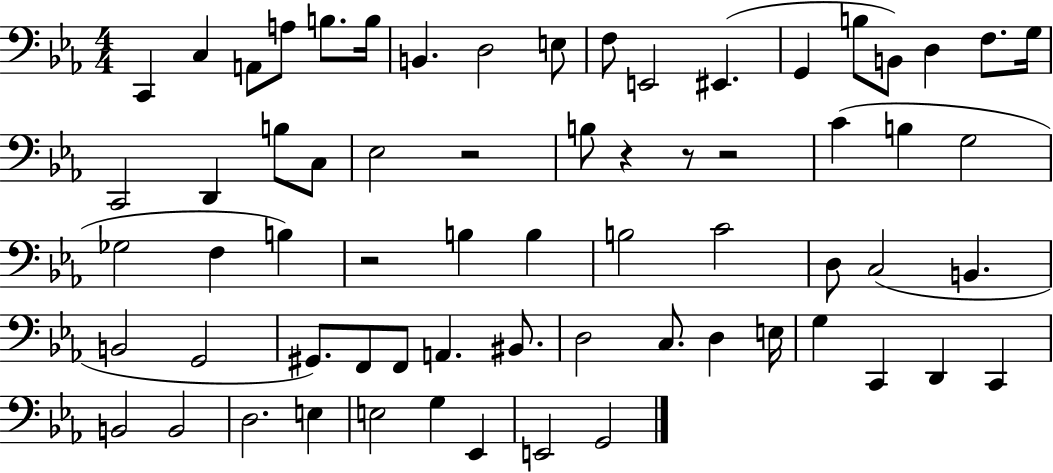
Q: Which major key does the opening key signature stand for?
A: Eb major